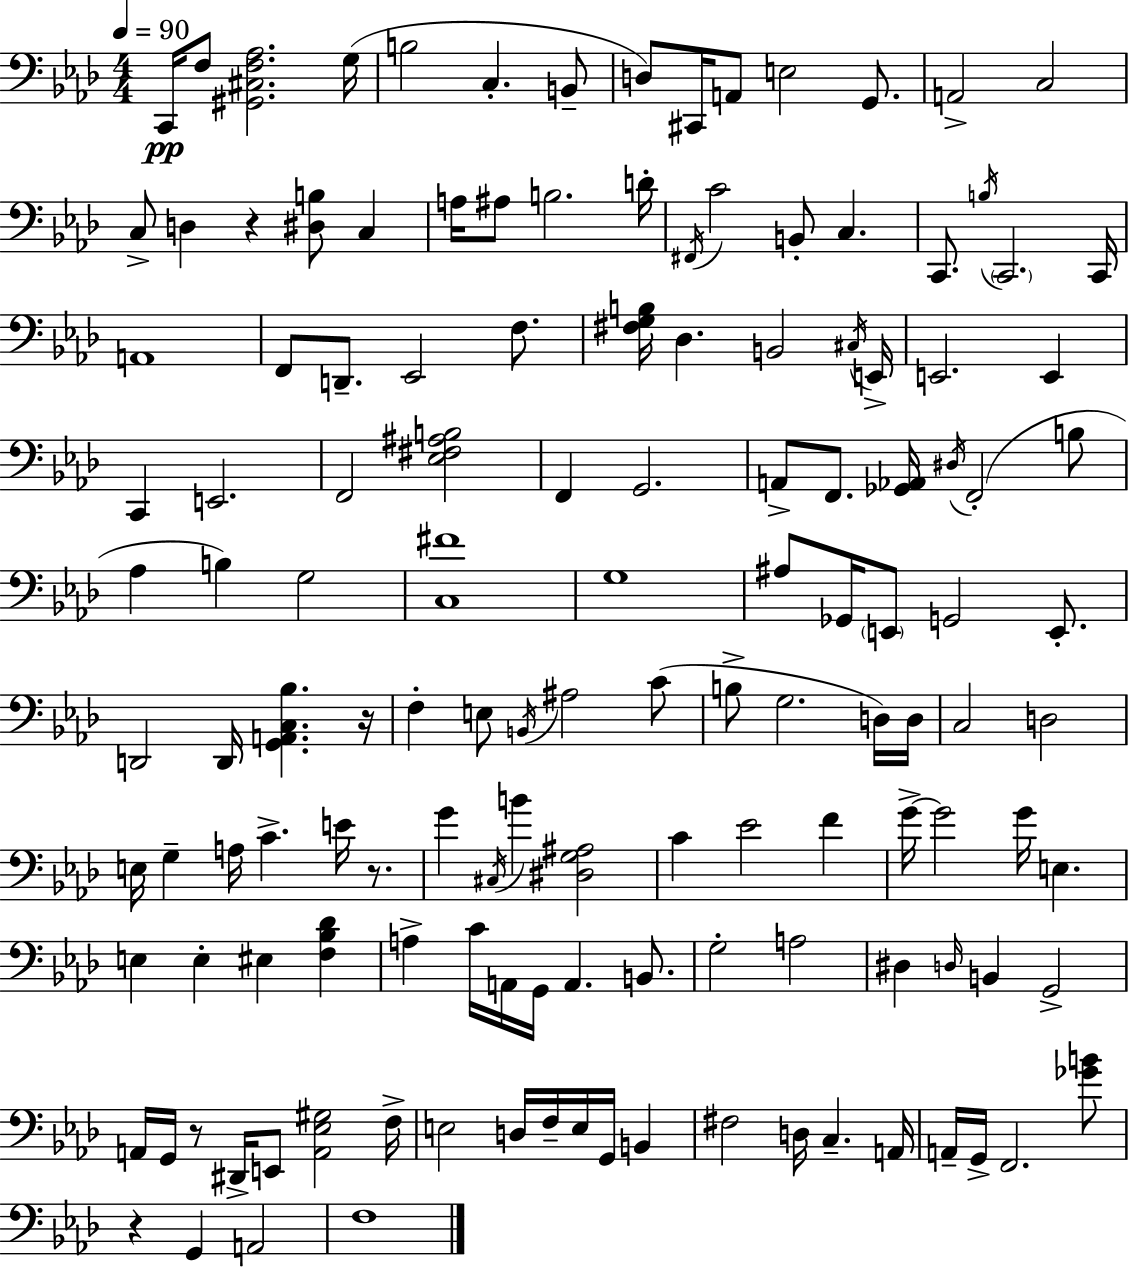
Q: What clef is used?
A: bass